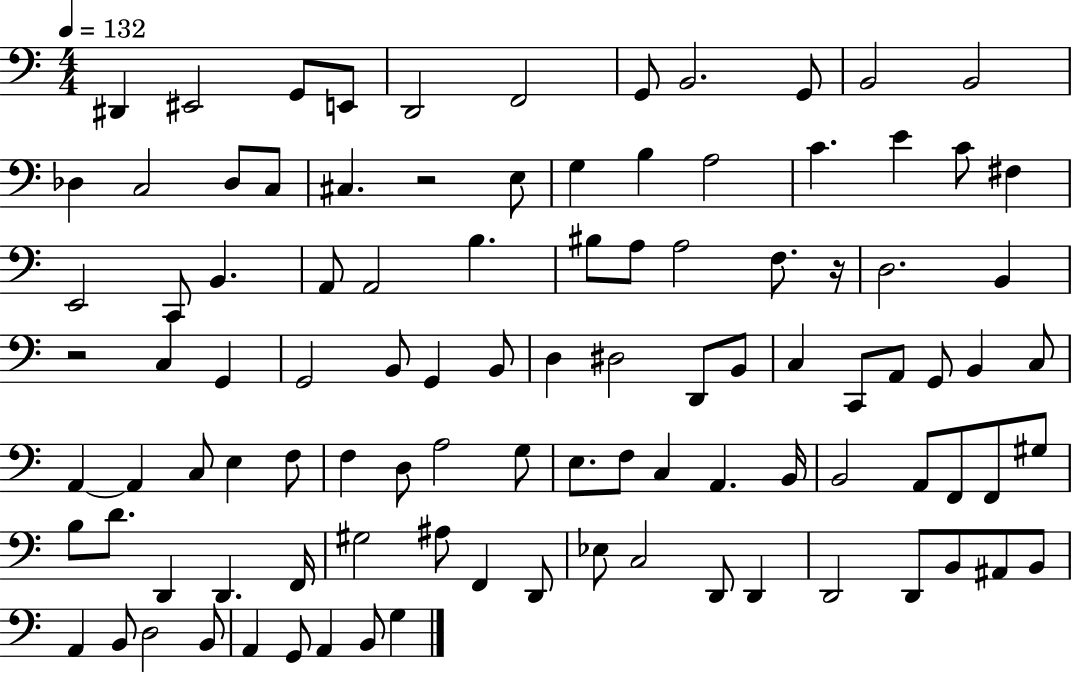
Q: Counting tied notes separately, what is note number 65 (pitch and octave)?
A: A2